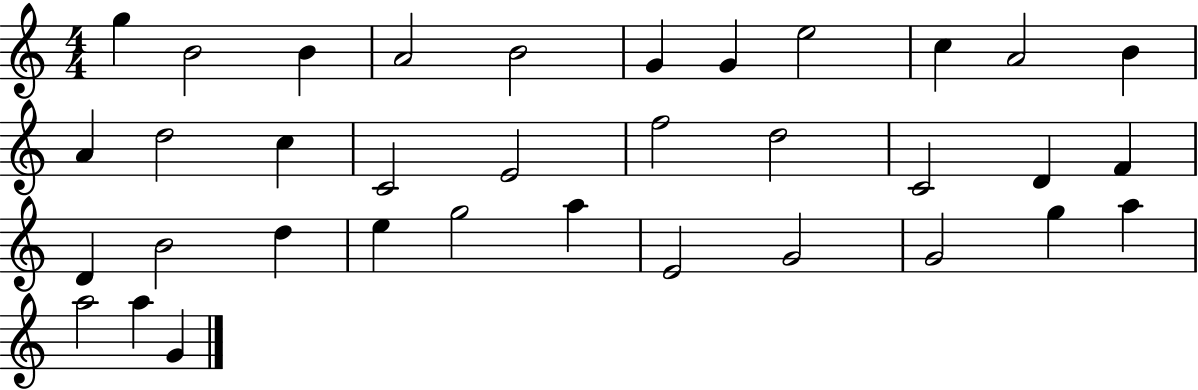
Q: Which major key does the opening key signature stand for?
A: C major